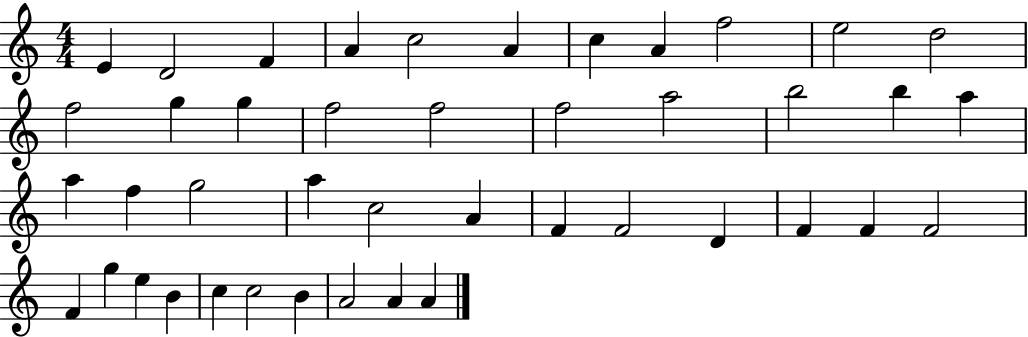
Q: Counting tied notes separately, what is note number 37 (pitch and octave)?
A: B4